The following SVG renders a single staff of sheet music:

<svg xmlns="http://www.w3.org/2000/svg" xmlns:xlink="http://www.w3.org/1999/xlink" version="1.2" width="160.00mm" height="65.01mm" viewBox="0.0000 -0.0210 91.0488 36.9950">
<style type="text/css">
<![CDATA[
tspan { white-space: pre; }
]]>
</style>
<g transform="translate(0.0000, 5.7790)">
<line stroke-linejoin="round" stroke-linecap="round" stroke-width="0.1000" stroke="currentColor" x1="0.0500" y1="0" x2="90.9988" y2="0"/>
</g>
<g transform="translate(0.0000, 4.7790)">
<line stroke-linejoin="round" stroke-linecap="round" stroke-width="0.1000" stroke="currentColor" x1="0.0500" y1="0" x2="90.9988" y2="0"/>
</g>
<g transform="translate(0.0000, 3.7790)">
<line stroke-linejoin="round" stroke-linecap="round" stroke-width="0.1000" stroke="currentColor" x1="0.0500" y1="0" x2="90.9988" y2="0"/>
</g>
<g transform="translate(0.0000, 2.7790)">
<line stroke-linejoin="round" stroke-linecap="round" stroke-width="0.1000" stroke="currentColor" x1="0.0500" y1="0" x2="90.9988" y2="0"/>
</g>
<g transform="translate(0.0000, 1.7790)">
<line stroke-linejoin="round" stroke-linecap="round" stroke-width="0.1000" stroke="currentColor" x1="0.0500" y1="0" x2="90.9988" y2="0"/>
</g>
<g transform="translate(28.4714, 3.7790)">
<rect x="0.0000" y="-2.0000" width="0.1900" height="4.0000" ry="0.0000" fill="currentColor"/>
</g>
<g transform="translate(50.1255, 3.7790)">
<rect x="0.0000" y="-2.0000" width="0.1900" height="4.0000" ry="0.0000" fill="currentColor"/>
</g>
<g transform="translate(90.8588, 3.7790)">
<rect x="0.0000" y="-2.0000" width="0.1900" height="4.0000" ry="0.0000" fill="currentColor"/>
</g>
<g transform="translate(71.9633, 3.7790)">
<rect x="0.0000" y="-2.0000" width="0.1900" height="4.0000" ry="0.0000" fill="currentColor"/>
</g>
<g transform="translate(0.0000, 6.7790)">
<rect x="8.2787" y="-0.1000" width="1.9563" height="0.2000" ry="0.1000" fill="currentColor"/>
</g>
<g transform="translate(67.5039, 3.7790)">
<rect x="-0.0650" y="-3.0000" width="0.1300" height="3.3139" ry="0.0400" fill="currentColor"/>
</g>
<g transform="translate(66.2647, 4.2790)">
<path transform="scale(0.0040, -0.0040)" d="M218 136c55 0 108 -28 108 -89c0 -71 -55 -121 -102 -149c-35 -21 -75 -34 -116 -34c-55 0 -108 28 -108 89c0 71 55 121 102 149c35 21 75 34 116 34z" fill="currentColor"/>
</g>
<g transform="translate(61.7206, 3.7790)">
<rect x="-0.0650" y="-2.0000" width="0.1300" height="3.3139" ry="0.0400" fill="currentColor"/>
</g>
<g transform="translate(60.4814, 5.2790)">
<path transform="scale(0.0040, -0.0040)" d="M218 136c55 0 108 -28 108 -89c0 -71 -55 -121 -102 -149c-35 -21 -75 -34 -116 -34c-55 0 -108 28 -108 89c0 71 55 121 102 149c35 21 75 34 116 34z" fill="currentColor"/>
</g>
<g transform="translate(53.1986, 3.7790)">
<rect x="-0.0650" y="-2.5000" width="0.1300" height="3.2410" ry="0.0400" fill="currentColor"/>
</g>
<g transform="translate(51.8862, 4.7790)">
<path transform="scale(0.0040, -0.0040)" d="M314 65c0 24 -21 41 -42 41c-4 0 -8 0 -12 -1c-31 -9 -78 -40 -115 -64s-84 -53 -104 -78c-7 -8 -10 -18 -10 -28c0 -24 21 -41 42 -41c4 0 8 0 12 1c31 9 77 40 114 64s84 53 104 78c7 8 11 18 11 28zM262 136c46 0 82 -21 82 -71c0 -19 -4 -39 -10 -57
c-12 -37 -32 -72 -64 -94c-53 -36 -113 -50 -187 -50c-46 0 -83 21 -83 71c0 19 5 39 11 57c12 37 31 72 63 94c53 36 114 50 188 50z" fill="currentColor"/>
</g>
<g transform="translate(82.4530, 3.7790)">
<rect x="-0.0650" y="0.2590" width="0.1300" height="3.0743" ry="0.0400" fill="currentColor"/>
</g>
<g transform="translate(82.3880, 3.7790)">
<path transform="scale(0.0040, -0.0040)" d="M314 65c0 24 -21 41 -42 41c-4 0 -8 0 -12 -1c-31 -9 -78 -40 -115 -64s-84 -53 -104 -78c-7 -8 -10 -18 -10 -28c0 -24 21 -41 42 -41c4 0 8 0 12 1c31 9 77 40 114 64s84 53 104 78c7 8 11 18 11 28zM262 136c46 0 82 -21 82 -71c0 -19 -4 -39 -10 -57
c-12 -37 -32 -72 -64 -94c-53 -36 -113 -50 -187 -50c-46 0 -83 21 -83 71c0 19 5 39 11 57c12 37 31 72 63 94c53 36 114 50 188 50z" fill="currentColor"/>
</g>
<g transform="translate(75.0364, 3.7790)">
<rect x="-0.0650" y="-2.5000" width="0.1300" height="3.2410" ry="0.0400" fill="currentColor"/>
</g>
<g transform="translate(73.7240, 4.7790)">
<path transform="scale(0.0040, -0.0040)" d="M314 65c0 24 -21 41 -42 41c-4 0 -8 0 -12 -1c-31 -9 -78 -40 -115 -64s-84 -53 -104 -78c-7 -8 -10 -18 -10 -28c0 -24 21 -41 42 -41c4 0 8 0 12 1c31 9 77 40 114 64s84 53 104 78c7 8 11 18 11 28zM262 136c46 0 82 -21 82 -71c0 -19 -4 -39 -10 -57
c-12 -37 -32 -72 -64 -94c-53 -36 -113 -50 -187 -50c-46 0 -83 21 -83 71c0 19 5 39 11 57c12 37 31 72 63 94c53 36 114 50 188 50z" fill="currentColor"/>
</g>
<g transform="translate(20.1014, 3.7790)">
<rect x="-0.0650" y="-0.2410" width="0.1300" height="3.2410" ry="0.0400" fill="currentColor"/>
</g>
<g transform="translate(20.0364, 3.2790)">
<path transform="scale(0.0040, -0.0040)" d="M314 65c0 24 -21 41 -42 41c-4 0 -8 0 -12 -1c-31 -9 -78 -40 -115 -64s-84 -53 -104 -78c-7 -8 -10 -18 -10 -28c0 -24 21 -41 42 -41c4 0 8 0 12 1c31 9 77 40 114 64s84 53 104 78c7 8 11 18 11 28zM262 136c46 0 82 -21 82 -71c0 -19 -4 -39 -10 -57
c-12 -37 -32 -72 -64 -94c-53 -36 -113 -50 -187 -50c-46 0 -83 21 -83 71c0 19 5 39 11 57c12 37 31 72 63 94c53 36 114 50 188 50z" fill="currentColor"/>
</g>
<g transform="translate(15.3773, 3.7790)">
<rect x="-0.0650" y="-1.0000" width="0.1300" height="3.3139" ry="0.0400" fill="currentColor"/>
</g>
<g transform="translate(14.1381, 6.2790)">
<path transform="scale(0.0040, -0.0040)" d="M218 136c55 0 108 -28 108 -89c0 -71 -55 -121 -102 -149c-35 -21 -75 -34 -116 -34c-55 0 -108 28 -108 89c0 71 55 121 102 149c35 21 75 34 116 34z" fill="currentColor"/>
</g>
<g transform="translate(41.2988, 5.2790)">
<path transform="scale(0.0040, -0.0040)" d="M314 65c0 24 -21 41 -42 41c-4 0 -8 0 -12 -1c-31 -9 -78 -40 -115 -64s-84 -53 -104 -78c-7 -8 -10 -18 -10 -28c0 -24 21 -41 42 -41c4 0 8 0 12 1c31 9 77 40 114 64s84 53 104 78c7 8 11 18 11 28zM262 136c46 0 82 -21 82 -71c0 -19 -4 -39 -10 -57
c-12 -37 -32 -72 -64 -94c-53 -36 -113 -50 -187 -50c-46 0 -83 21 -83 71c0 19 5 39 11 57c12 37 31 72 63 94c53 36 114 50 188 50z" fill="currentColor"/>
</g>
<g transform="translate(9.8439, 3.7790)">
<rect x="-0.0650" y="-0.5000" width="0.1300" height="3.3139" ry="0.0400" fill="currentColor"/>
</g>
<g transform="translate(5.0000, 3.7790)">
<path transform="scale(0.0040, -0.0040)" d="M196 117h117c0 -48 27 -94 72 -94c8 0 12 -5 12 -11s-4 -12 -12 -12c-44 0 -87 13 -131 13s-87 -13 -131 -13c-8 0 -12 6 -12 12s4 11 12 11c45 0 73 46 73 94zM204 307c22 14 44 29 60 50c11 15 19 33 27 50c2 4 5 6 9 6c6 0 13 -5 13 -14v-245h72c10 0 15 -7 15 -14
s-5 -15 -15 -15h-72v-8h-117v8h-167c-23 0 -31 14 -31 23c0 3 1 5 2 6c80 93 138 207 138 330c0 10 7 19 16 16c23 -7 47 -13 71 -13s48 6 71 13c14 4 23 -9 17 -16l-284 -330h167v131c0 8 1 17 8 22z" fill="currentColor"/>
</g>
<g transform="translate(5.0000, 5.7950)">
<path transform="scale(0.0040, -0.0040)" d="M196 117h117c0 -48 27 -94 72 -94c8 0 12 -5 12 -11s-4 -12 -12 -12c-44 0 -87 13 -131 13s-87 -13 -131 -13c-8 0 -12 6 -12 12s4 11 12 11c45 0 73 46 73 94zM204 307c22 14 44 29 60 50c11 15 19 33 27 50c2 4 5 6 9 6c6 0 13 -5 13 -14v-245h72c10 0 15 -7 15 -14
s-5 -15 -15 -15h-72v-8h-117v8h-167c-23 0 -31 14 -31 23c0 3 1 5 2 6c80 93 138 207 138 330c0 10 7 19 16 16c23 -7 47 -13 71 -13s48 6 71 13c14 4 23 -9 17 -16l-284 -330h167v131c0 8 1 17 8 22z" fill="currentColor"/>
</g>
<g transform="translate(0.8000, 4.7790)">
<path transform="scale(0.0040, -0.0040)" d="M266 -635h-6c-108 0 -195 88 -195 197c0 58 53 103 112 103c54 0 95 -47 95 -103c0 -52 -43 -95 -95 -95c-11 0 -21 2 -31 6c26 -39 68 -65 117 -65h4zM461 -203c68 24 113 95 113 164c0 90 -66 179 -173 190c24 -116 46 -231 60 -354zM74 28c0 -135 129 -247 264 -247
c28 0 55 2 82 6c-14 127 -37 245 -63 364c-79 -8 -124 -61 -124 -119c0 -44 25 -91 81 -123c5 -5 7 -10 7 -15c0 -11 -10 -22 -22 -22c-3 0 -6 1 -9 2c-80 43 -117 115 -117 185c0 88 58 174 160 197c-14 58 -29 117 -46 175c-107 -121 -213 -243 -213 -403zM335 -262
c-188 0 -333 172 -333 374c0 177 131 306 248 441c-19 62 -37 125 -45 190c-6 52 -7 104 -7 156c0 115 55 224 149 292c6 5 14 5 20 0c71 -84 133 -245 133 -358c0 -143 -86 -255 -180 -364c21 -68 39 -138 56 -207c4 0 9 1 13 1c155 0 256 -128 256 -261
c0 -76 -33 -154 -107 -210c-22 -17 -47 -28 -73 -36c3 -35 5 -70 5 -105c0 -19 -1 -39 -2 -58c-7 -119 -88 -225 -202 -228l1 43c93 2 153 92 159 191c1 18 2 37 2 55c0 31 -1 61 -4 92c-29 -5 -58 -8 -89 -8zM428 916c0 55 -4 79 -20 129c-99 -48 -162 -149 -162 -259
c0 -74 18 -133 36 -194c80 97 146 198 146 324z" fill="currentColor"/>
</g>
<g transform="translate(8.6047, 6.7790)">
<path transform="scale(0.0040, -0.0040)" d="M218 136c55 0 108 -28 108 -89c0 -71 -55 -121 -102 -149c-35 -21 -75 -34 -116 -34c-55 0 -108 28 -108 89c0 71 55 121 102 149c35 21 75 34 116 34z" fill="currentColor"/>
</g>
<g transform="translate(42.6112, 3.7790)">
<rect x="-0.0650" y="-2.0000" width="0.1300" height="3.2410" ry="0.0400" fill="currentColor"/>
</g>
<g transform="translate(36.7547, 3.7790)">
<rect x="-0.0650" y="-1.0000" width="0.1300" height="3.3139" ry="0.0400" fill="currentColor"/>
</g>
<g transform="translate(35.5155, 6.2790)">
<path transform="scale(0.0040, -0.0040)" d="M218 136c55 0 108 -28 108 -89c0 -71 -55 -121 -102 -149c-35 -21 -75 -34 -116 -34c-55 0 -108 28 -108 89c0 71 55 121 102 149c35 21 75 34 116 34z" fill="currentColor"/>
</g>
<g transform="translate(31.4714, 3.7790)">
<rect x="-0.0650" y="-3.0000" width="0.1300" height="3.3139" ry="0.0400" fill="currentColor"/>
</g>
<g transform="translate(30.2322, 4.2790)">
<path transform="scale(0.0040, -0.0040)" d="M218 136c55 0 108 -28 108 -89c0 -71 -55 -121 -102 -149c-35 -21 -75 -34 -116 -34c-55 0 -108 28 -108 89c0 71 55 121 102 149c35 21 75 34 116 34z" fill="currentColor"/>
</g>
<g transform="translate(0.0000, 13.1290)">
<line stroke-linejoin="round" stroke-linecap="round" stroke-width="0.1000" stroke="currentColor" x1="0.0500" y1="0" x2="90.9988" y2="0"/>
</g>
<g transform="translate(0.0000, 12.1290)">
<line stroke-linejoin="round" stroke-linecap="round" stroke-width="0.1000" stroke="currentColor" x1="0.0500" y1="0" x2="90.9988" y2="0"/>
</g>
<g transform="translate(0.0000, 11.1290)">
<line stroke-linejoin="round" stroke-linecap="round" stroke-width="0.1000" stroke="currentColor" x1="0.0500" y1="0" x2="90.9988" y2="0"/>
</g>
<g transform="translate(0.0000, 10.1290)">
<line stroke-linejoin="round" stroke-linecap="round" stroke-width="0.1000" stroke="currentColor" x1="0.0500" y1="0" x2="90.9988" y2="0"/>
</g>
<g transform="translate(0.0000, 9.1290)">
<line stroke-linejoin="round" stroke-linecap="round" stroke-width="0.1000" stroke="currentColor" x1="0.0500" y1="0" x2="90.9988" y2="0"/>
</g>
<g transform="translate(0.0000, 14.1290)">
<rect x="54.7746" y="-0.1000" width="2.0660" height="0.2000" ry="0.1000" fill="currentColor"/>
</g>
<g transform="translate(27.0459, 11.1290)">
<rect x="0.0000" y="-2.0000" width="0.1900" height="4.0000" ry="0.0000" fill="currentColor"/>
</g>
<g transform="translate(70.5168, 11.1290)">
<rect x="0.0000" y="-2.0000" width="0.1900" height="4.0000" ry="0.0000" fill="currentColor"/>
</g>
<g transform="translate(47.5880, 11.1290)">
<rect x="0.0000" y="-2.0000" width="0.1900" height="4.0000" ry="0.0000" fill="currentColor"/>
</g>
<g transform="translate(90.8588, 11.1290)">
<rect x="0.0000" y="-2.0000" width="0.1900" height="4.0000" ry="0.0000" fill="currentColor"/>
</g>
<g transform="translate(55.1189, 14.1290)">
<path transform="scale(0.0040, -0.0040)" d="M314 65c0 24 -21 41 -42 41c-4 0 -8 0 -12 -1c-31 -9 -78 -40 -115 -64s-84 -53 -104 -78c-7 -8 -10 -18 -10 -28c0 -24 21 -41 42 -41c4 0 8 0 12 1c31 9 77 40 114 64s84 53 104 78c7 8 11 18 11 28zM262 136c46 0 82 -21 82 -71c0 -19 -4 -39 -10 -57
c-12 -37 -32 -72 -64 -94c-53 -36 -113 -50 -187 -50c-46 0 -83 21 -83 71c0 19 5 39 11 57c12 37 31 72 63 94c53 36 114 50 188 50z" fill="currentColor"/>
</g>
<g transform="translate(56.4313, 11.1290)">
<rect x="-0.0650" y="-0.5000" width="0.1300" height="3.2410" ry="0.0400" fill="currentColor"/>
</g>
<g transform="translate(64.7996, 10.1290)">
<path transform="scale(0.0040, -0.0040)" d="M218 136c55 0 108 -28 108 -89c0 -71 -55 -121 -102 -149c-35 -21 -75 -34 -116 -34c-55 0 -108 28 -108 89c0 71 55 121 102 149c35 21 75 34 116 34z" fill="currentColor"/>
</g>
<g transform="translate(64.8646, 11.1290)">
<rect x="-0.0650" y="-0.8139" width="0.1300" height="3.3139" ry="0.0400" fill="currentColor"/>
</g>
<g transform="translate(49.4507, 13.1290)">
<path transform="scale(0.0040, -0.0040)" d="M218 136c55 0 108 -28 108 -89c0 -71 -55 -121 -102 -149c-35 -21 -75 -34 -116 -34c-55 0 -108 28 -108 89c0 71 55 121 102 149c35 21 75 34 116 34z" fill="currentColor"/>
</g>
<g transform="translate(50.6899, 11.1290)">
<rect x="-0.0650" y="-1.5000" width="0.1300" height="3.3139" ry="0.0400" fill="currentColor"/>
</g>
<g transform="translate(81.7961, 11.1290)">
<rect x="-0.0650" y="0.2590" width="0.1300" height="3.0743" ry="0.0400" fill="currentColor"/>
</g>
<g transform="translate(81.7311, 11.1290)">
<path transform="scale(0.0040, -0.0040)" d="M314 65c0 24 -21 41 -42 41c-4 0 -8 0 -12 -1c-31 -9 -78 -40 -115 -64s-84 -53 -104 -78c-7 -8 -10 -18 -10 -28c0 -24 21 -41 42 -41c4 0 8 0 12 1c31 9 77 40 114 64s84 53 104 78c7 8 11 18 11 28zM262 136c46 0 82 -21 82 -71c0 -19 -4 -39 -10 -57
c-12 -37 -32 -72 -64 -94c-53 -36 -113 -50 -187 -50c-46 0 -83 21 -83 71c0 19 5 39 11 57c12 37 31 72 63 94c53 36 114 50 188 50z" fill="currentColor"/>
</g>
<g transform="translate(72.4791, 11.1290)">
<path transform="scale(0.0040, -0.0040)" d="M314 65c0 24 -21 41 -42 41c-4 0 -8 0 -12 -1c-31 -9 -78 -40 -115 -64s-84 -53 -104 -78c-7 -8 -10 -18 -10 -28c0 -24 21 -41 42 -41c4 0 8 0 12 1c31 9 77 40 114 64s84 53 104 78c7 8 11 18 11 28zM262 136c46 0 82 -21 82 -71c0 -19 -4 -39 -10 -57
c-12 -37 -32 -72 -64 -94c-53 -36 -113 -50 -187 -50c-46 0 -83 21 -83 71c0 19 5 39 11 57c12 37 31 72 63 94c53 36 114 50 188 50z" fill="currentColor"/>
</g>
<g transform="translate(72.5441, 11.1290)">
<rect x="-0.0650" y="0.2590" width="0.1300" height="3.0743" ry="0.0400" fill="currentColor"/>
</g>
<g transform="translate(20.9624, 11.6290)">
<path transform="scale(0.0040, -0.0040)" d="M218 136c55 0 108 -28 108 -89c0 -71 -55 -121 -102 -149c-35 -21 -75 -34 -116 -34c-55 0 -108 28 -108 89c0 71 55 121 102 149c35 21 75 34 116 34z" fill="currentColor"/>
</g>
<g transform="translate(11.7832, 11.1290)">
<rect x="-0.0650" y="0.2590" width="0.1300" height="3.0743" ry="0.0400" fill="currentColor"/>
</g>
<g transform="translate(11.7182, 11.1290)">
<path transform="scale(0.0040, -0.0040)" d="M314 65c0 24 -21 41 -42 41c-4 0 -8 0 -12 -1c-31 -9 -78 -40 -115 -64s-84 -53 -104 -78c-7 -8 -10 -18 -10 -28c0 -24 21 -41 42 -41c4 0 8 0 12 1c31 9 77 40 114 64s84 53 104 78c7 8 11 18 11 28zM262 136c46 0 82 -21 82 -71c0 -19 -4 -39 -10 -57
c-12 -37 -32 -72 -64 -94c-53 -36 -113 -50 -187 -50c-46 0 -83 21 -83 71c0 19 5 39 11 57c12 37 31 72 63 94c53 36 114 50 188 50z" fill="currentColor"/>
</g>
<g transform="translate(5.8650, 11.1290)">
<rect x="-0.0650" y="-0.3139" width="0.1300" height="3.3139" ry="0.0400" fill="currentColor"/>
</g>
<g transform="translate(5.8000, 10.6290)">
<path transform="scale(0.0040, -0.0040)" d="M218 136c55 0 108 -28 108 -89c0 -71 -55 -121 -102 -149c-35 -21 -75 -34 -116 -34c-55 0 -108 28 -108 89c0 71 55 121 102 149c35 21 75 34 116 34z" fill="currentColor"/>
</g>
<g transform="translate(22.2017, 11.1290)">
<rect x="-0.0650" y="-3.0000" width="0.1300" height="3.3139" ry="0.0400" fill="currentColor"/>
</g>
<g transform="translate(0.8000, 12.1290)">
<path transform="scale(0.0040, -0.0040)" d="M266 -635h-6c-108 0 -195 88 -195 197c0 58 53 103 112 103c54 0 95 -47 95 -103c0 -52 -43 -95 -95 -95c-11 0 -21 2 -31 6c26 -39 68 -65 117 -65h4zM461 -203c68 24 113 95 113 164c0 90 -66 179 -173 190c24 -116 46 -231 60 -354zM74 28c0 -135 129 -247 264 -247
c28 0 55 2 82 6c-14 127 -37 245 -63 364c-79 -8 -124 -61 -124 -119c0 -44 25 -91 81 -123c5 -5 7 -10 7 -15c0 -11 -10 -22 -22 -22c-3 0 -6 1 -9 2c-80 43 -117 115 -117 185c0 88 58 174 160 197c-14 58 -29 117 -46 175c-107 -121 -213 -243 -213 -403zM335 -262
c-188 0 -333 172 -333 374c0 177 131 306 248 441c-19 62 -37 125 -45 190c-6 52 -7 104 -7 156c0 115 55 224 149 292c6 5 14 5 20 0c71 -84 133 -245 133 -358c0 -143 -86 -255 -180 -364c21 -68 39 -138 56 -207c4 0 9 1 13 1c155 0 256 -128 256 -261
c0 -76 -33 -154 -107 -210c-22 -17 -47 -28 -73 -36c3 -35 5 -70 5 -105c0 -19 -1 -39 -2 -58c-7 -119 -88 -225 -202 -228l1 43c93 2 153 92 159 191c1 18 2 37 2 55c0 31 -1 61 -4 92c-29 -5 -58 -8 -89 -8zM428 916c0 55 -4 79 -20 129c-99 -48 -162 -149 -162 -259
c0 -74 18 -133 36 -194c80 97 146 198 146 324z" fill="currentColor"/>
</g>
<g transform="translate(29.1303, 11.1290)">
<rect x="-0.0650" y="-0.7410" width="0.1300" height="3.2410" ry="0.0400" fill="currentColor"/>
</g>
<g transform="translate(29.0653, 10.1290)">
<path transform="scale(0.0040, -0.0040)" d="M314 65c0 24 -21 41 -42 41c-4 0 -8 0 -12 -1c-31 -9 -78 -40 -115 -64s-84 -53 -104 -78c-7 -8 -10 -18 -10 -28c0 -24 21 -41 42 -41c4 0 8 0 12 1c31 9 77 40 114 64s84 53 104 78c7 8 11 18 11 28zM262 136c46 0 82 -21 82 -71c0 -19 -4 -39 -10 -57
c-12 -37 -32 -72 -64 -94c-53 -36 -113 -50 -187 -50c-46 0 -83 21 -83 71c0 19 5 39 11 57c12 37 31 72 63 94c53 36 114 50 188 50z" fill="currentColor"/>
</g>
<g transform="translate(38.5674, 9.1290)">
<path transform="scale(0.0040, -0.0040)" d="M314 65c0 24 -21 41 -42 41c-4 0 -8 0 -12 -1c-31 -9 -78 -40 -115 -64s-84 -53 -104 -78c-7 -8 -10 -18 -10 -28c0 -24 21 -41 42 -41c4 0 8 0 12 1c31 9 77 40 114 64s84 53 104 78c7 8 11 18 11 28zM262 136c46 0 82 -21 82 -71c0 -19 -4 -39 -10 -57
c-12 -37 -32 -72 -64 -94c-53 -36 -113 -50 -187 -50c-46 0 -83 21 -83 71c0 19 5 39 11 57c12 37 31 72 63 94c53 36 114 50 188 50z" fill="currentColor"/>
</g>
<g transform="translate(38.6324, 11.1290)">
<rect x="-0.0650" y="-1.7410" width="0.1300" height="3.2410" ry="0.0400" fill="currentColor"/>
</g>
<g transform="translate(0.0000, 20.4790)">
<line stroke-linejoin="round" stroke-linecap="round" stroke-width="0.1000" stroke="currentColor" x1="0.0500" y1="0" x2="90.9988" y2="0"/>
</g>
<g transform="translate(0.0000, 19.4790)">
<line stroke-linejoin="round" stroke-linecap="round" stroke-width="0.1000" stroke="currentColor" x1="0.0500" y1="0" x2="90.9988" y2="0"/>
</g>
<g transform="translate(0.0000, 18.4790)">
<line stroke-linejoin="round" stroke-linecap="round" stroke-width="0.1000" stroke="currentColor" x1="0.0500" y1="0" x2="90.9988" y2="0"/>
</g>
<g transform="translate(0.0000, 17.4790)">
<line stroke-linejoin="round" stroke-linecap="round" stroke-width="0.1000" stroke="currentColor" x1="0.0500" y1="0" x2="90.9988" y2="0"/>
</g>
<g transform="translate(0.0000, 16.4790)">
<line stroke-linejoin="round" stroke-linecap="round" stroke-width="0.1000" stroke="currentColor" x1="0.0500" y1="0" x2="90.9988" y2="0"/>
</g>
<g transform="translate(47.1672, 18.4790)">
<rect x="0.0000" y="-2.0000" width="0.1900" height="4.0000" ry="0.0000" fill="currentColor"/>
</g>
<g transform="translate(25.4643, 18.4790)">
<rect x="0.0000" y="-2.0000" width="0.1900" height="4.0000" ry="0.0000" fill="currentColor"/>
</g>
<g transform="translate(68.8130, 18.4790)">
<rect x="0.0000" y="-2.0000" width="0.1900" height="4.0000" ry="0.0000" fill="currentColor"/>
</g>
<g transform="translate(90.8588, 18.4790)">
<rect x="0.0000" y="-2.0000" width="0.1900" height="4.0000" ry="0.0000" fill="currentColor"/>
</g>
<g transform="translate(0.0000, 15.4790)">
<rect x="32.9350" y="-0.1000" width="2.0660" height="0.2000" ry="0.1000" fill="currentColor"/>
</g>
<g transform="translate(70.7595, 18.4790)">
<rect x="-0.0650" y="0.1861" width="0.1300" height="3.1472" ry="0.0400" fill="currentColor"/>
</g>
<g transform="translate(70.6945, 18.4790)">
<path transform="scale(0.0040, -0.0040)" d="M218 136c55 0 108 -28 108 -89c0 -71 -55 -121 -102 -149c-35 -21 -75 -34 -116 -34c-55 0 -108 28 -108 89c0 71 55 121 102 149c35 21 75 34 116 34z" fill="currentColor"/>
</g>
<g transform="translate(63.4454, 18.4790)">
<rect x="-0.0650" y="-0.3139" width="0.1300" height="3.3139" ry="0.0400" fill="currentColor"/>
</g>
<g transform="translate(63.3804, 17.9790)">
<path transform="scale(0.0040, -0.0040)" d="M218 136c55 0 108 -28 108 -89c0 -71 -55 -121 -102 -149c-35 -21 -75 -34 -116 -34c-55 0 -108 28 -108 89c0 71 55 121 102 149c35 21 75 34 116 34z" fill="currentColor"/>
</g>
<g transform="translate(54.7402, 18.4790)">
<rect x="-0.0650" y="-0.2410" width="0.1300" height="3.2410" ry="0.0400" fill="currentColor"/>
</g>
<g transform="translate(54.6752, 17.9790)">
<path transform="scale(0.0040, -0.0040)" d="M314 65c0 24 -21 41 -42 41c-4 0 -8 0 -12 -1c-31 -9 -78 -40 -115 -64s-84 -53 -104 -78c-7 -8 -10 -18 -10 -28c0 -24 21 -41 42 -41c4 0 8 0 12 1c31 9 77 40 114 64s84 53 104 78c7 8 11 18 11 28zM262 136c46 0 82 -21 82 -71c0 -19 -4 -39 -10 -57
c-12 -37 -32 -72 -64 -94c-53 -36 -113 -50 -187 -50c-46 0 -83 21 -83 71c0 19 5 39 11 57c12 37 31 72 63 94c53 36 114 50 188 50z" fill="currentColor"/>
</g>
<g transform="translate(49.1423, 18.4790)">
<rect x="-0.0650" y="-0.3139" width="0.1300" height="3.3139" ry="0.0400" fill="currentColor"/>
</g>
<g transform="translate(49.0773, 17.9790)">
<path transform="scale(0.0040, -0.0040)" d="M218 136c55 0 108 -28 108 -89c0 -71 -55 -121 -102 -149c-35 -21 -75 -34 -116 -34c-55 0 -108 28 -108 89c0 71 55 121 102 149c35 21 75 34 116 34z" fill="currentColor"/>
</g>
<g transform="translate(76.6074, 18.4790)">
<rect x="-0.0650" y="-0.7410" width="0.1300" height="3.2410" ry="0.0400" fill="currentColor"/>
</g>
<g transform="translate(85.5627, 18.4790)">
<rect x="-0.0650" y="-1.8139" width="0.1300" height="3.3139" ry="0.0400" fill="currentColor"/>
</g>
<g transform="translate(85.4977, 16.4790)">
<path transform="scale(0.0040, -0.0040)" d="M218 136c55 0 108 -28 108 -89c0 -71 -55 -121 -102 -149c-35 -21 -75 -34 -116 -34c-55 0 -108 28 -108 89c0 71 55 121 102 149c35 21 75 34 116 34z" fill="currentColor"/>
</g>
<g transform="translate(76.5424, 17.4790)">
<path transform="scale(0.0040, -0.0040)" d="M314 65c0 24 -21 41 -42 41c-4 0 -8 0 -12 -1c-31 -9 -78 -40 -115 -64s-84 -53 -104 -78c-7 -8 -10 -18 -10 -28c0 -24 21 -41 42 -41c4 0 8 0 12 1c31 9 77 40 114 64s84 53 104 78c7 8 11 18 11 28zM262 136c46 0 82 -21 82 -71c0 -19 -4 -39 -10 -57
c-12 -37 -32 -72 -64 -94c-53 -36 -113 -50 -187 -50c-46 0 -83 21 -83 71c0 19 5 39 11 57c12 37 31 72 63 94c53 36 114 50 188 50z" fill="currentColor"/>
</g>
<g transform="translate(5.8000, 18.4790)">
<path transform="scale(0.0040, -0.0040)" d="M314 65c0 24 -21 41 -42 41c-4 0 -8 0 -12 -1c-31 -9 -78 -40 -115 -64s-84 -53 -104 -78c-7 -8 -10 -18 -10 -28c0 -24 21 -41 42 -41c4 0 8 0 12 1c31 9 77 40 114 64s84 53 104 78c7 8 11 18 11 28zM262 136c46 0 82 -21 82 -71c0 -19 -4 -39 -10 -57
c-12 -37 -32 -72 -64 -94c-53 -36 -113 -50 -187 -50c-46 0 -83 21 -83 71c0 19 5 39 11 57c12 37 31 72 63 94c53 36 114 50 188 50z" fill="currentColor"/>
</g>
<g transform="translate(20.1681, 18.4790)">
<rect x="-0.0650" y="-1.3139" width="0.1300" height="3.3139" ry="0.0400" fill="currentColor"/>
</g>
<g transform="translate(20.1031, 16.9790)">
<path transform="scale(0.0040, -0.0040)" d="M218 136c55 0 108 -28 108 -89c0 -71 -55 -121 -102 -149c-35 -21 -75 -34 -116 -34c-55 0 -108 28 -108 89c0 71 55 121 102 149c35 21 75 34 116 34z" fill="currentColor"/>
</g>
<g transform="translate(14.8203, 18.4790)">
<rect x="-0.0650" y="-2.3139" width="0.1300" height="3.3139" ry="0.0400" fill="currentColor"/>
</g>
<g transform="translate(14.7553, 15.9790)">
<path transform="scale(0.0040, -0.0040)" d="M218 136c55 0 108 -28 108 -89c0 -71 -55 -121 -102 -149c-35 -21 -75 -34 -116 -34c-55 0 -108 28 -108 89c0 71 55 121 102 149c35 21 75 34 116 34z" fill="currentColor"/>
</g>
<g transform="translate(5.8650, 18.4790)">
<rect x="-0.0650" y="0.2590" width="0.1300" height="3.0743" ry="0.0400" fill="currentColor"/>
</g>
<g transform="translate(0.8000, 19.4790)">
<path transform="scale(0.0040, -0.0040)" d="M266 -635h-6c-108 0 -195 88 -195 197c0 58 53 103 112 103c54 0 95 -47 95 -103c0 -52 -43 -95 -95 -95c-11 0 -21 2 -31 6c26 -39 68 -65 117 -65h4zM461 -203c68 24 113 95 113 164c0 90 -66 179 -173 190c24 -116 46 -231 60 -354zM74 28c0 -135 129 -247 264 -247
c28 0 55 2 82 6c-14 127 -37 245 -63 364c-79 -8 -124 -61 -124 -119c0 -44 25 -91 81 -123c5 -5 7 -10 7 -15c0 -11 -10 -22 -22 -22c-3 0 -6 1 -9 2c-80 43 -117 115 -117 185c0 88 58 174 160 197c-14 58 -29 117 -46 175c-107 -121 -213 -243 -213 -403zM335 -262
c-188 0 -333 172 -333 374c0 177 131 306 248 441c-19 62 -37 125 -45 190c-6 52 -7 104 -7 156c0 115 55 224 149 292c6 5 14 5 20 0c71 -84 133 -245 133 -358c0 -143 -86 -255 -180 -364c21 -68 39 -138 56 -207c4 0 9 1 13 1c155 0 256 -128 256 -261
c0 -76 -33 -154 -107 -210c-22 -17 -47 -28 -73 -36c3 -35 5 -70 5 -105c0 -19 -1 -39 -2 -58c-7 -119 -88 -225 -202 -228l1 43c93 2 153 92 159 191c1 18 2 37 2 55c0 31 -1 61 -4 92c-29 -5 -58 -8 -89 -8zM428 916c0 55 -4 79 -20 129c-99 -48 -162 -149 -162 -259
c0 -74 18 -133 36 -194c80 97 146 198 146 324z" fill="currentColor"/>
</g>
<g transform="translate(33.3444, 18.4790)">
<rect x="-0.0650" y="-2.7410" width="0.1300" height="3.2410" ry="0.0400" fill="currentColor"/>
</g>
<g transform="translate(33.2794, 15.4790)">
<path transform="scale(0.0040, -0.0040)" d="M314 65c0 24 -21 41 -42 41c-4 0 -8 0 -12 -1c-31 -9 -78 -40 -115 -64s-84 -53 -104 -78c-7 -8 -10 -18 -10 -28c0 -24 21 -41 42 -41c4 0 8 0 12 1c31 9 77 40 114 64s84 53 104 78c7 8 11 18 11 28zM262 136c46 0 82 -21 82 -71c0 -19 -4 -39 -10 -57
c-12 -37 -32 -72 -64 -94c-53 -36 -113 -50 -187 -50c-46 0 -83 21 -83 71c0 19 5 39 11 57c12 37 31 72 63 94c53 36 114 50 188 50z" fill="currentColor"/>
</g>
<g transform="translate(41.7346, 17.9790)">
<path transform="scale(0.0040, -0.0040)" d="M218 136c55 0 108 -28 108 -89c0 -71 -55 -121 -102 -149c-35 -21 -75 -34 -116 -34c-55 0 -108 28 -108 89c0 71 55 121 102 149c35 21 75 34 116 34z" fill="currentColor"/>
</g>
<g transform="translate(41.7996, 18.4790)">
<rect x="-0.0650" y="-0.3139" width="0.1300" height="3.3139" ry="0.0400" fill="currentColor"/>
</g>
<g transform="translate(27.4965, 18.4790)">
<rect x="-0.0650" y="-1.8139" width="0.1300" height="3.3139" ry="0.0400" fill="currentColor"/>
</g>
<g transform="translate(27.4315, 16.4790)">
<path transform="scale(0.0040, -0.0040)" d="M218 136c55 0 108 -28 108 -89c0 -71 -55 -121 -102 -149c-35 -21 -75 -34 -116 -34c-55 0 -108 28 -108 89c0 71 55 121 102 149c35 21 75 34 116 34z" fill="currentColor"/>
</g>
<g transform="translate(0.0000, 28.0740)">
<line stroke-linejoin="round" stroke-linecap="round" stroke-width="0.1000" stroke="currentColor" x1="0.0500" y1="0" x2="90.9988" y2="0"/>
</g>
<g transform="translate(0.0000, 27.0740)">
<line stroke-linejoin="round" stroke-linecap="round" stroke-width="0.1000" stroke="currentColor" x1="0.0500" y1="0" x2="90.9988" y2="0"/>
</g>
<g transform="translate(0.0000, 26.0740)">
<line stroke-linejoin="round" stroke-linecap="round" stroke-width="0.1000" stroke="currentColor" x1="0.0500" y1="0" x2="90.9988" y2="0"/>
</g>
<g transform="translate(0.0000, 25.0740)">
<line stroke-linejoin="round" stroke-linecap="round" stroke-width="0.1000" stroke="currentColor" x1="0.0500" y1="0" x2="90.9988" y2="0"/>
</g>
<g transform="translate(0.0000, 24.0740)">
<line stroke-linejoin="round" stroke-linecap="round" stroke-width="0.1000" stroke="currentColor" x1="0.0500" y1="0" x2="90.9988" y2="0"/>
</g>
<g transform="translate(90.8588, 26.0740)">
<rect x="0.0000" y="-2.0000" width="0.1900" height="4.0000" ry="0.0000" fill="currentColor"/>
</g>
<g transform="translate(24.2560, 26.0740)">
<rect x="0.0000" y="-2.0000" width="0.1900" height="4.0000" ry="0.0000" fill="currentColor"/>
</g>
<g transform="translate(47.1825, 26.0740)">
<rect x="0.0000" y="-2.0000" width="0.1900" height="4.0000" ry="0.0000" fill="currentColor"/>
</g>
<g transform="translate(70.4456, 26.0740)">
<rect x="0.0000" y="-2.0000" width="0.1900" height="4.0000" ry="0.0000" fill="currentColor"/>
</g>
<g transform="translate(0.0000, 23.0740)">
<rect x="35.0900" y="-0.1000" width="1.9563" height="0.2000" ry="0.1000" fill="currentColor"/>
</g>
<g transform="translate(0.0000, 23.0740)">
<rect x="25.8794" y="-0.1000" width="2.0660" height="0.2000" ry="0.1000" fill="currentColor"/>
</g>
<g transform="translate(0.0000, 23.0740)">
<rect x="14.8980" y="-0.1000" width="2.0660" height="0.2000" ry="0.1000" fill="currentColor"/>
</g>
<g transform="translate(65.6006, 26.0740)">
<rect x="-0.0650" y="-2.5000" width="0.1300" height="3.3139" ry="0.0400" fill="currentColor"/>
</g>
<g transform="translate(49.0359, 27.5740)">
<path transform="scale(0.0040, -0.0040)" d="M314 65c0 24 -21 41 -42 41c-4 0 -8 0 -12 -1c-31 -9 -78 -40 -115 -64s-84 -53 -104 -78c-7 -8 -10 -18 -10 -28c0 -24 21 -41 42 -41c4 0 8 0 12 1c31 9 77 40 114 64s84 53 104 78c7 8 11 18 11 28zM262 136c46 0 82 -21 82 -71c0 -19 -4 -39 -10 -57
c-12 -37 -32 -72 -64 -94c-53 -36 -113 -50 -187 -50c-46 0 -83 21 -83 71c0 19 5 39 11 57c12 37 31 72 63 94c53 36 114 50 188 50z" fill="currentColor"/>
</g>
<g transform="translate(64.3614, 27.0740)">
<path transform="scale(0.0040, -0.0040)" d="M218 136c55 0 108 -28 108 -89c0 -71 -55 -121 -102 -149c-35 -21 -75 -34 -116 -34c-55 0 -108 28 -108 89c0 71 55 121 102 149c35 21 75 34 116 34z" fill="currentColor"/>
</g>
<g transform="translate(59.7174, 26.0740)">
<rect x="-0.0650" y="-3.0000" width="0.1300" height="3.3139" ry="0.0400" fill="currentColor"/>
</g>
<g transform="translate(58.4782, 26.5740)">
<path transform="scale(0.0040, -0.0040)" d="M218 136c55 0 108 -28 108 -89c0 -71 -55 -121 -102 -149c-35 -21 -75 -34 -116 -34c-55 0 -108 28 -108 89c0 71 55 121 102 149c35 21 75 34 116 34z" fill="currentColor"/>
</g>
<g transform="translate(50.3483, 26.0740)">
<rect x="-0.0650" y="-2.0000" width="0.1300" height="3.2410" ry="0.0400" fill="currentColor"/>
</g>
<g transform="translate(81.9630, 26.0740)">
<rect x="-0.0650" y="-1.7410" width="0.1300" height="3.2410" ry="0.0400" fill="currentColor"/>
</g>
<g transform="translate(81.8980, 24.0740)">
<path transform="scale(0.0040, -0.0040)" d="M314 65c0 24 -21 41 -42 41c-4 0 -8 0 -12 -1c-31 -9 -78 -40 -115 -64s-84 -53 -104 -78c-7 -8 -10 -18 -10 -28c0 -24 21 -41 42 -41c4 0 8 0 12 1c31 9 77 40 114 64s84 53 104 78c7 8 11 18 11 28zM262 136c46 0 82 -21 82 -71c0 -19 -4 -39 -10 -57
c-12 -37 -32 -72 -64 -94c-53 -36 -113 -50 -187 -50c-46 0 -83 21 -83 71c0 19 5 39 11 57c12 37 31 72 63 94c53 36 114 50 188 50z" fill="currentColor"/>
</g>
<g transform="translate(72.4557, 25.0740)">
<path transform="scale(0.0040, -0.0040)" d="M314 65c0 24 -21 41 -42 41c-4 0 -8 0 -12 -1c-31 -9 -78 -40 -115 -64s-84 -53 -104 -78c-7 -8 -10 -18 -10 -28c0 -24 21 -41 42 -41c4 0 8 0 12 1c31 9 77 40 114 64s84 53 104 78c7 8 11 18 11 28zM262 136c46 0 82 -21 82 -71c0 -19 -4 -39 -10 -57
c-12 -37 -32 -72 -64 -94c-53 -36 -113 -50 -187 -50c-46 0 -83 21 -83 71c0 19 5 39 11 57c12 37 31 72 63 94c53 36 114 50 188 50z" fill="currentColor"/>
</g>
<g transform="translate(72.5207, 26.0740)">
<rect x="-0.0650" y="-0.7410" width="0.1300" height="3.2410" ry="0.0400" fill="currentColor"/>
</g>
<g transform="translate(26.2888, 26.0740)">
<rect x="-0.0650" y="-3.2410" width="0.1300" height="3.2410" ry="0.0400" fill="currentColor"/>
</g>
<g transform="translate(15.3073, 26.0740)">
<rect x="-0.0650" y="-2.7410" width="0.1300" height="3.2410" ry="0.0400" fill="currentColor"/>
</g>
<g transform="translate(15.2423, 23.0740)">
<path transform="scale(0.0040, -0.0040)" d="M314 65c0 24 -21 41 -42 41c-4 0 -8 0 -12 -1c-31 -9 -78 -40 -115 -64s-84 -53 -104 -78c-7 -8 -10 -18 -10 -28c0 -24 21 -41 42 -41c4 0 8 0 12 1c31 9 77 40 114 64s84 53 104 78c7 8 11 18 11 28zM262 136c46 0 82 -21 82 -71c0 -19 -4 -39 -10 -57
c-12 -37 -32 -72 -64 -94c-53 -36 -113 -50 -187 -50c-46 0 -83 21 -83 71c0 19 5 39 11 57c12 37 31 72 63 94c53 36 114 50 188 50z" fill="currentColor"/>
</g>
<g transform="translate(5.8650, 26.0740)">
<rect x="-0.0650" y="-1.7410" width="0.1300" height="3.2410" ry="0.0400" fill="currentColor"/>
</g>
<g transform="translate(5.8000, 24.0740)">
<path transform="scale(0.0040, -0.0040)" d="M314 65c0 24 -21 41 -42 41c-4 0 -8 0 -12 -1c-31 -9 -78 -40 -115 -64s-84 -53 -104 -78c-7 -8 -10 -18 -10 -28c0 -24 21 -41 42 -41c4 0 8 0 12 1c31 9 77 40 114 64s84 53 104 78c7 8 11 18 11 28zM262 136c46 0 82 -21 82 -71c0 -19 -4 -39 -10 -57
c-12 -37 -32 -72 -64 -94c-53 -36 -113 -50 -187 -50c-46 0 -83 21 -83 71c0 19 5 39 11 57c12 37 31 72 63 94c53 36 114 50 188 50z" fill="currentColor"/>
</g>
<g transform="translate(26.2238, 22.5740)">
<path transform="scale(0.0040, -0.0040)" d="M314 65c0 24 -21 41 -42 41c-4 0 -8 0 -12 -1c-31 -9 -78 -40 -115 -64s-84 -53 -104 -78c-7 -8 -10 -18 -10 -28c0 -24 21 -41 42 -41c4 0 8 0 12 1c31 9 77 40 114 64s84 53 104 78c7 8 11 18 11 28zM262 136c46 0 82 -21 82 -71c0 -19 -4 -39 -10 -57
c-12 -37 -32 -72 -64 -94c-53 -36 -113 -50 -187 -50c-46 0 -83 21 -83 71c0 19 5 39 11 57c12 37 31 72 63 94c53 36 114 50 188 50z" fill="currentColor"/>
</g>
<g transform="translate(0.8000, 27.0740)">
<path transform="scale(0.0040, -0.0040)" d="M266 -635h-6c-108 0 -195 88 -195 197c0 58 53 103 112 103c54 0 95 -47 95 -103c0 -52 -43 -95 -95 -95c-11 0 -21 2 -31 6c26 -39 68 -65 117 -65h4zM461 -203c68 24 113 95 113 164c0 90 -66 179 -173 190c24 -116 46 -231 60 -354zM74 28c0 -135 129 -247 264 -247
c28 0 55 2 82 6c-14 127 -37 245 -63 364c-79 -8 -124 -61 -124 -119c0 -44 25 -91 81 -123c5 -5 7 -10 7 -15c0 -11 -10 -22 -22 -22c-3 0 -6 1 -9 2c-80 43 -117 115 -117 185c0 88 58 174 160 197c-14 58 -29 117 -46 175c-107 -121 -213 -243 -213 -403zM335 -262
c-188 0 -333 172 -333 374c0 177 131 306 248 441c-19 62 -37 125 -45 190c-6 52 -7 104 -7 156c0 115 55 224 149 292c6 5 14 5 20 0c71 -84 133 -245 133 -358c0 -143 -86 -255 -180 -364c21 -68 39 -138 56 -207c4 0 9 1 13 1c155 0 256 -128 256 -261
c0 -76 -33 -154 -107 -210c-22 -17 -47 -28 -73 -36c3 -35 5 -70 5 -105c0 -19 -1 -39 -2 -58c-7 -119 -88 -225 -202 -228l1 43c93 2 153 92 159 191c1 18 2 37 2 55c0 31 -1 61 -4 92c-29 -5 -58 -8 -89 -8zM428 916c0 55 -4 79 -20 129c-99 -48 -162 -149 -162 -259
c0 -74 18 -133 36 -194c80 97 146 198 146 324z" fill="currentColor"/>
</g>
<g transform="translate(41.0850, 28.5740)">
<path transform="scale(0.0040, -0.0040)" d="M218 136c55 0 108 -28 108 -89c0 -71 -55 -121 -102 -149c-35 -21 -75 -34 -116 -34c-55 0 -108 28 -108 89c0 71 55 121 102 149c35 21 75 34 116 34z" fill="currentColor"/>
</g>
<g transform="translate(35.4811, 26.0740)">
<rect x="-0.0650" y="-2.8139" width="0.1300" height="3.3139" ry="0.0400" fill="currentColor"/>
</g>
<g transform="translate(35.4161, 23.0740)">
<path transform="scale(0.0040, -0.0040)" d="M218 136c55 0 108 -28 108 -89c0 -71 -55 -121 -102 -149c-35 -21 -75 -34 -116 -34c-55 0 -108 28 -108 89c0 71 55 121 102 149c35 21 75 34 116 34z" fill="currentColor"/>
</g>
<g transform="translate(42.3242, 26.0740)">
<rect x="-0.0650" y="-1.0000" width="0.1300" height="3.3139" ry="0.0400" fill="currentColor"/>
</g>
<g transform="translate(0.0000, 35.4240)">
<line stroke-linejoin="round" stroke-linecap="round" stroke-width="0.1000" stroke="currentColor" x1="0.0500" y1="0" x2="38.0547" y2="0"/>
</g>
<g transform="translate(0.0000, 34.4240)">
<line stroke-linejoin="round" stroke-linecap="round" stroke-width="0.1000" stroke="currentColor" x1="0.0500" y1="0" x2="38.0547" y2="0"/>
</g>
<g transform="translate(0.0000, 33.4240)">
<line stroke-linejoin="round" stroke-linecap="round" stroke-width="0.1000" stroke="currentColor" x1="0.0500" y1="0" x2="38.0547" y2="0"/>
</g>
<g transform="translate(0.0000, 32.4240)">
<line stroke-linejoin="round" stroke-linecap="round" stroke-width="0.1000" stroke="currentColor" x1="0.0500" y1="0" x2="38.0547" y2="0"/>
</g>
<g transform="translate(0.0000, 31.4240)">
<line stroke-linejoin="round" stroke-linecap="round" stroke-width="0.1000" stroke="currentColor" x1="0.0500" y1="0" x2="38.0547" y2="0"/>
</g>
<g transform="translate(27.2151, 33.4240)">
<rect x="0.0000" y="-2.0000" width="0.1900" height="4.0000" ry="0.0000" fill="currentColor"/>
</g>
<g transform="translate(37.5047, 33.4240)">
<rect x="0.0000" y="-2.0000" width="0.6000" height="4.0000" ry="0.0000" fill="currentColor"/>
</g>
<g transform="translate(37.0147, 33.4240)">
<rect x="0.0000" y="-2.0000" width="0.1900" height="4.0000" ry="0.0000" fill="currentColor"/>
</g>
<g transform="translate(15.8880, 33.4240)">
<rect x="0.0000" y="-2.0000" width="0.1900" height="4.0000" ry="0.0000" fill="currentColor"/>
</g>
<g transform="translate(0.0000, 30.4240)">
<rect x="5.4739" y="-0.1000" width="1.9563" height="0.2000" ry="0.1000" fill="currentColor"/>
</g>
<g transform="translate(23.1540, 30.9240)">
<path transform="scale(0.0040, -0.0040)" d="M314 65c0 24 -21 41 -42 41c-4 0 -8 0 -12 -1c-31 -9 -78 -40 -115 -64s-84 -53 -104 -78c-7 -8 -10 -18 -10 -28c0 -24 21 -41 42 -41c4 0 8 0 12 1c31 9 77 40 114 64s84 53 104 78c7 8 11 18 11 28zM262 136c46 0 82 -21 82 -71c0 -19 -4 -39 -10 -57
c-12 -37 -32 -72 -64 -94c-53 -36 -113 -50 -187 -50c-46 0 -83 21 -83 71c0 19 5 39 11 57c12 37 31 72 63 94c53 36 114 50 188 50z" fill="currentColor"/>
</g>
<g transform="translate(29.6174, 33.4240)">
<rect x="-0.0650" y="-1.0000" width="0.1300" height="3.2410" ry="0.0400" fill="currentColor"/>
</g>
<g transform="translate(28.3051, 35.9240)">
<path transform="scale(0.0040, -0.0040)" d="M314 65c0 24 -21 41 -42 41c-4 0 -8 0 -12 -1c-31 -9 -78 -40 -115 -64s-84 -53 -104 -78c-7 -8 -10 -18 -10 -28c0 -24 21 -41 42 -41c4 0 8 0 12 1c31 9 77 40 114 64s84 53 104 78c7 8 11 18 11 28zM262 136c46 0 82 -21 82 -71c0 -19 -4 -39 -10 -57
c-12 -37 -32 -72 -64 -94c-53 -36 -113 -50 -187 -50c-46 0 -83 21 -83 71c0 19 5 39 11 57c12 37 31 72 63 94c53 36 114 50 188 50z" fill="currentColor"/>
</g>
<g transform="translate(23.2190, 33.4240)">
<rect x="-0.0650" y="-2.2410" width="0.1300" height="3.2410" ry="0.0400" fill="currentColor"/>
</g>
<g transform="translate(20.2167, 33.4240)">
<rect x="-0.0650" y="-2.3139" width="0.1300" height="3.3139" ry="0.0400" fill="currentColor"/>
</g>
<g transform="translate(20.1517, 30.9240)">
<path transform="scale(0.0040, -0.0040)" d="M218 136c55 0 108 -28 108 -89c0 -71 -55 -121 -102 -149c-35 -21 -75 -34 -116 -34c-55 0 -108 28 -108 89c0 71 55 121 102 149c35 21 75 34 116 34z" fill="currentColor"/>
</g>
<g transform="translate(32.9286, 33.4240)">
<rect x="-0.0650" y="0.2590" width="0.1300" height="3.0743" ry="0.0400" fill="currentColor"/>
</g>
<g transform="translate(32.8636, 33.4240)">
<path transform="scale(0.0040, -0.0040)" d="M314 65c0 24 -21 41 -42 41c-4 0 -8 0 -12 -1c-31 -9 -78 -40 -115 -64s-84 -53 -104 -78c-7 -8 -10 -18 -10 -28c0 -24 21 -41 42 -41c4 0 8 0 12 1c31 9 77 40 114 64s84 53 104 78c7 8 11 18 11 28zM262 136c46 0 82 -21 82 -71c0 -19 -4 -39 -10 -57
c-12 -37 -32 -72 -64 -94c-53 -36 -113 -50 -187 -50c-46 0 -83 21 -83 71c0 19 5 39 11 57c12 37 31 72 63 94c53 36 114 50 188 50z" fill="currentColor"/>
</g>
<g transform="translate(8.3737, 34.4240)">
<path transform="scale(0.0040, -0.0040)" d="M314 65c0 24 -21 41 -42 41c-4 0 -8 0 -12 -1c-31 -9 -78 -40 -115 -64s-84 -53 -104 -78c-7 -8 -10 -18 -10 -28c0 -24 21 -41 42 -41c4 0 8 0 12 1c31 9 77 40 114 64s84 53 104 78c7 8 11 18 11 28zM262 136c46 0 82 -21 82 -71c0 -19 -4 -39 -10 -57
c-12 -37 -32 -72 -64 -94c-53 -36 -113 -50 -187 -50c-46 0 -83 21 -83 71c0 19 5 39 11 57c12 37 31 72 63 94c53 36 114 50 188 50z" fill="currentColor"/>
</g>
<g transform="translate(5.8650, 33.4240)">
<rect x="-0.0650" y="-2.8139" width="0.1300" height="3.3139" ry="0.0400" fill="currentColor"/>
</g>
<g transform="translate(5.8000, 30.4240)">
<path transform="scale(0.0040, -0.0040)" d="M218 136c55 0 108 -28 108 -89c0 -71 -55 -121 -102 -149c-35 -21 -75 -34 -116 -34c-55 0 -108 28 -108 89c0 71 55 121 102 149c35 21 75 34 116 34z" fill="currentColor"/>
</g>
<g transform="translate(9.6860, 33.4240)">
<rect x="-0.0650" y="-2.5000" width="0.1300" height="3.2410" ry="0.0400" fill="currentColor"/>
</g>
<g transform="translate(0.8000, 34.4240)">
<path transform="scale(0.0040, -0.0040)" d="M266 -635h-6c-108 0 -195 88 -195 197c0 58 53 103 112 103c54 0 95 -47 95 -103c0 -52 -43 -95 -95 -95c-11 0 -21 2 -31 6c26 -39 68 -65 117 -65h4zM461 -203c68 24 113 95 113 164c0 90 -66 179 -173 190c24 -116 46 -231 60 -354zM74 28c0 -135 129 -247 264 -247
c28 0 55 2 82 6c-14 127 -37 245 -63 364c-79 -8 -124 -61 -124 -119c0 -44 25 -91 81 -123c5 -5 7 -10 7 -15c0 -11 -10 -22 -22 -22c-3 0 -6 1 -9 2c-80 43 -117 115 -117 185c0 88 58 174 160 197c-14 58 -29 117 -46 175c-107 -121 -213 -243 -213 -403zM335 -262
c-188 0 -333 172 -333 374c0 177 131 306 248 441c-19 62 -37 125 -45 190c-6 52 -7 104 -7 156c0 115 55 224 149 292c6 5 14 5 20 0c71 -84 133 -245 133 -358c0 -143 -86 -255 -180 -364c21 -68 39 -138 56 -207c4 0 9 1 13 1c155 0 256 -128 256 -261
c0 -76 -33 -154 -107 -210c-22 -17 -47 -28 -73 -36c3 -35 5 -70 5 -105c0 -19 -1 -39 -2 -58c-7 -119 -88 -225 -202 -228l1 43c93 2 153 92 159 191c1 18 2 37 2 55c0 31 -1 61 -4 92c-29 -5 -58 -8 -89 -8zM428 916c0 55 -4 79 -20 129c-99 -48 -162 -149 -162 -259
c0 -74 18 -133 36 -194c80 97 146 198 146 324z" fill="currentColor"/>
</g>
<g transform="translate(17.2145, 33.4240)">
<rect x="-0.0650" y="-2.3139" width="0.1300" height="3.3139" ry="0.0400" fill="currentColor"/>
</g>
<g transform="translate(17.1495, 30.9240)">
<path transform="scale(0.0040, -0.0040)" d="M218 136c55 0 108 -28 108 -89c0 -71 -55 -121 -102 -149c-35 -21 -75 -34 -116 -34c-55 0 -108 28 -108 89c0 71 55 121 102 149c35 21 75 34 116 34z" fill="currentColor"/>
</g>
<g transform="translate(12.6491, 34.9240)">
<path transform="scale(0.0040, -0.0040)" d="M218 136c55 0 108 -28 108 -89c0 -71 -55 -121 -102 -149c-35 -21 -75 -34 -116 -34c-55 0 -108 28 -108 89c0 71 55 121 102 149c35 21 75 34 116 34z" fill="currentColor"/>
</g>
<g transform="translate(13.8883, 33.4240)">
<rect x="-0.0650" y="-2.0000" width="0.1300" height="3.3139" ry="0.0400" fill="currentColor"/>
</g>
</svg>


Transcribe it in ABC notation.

X:1
T:
M:4/4
L:1/8
K:C
C2 D2 c4 | A2 D2 F4 | G4 F2 A2 | G4 B4 |
c2 B4 A2 | d4 f4 | E2 C4 d2 | B4 B4 |
B4 g2 e2 | f2 a4 c2 | c2 c4 c2 | B2 d4 f2 |
f4 a4 | b4 a2 D2 | F4 A2 G2 | d4 f4 |
a2 G4 F2 | g2 g2 g4 | D4 B4 |]